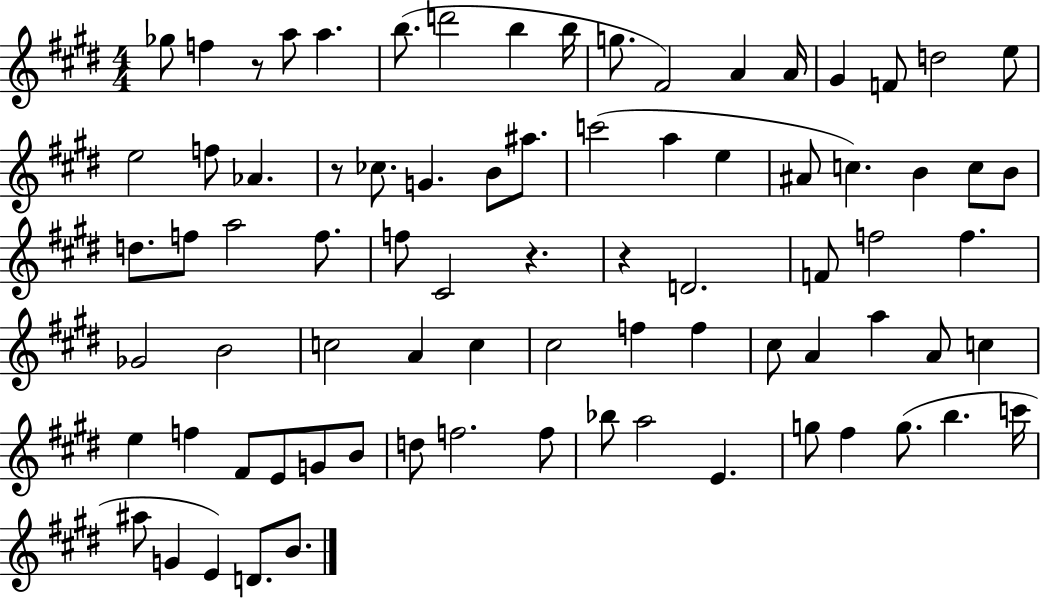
Gb5/e F5/q R/e A5/e A5/q. B5/e. D6/h B5/q B5/s G5/e. F#4/h A4/q A4/s G#4/q F4/e D5/h E5/e E5/h F5/e Ab4/q. R/e Cb5/e. G4/q. B4/e A#5/e. C6/h A5/q E5/q A#4/e C5/q. B4/q C5/e B4/e D5/e. F5/e A5/h F5/e. F5/e C#4/h R/q. R/q D4/h. F4/e F5/h F5/q. Gb4/h B4/h C5/h A4/q C5/q C#5/h F5/q F5/q C#5/e A4/q A5/q A4/e C5/q E5/q F5/q F#4/e E4/e G4/e B4/e D5/e F5/h. F5/e Bb5/e A5/h E4/q. G5/e F#5/q G5/e. B5/q. C6/s A#5/e G4/q E4/q D4/e. B4/e.